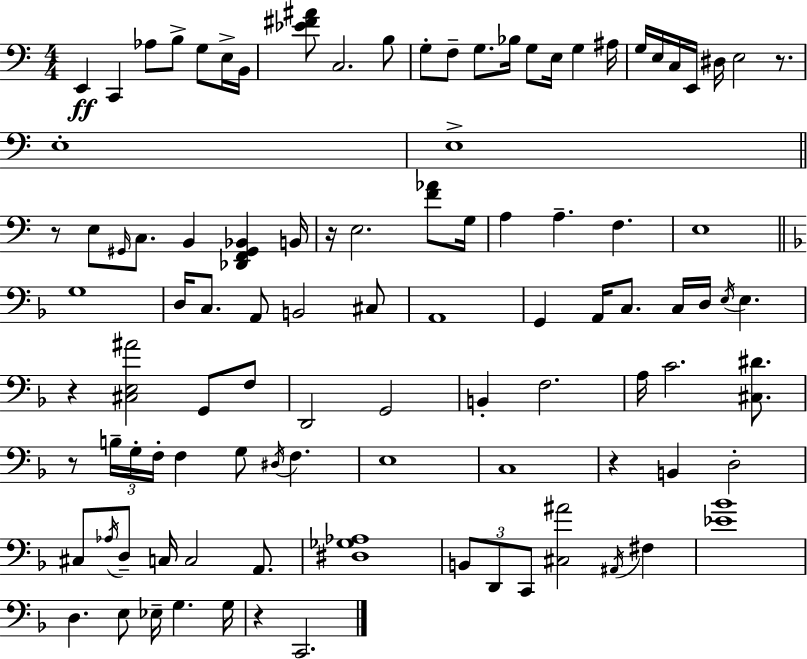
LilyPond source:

{
  \clef bass
  \numericTimeSignature
  \time 4/4
  \key a \minor
  e,4\ff c,4 aes8 b8-> g8 e16-> b,16 | <ees' fis' ais'>8 c2. b8 | g8-. f8-- g8. bes16 g8 e16 g4 ais16 | g16 e16 c16 e,16 dis16 e2 r8. | \break e1-. | e1-> | \bar "||" \break \key c \major r8 e8 \grace { gis,16 } c8. b,4 <des, f, gis, bes,>4 b,16 | r16 e2. <f' aes'>8 g16 | a4 a4.-- f4. | e1 | \break \bar "||" \break \key f \major g1 | d16 c8. a,8 b,2 cis8 | a,1 | g,4 a,16 c8. c16 d16 \acciaccatura { e16 } e4. | \break r4 <cis e ais'>2 g,8 f8 | d,2 g,2 | b,4-. f2. | a16 c'2. <cis dis'>8. | \break r8 \tuplet 3/2 { b16-- g16-. f16-. } f4 g8 \acciaccatura { dis16 } f4. | e1 | c1 | r4 b,4 d2-. | \break cis8 \acciaccatura { aes16 } d8-- c16 c2 a,8. | <dis ges aes>1 | \tuplet 3/2 { b,8 d,8 c,8 } <cis ais'>2 \acciaccatura { ais,16 } fis4 | <ees' bes'>1 | \break d4. e8 ees16-- g4. g16 | r4 c,2. | \bar "|."
}